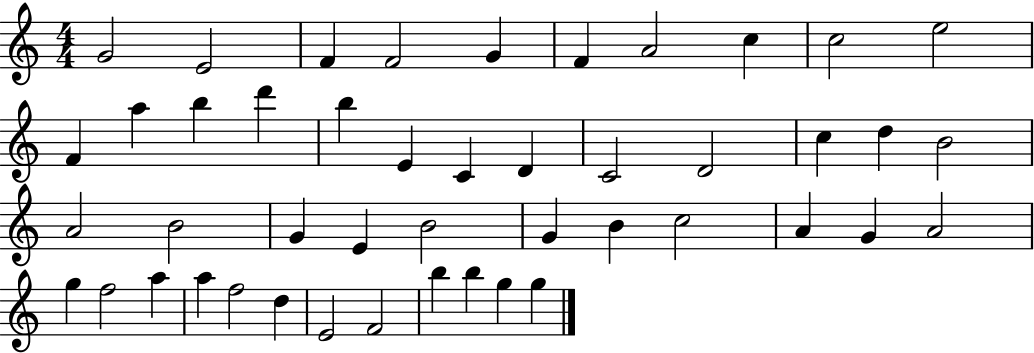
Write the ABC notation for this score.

X:1
T:
M:4/4
L:1/8
K:C
G4 E4 | F2 F4 G2 | F2 A4 c2 | c4 e4 |
F2 a2 b2 d'2 | b2 E2 C2 D2 | C4 D4 | c2 d2 B4 |
A4 B4 | G2 E2 B4 | G2 B2 c4 | A2 G2 A4 |
g2 f4 a2 | a2 f4 d2 | E4 F4 | b2 b2 g2 g2 |]